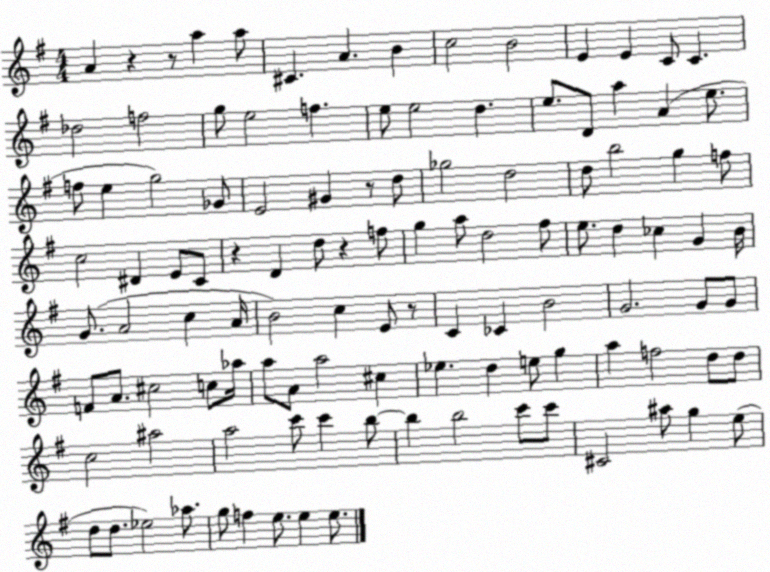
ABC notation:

X:1
T:
M:4/4
L:1/8
K:G
A2 z2 z a2 a | ^C3 A3 B2 | c4 B4 | E2 E2 C C3 |
_d4 =f4 | g e4 =f3 | e e4 d3 | e3/2 D a2 (A2 e3/2 |
=f e2 g4) _G | E4 ^G2 z d | _g4 d4 | d b4 g2 =f |
c4 ^D2 E C | z2 D2 d z2 =f | g2 a d4 f | e3/2 d2 _c2 G2 B/2 |
(G3/2 A4 c2 A/2 | B4) c2 E z | C2 _C2 B4 | G6 G G |
=F A3/2 ^c4 =c _a/2 | a A a4 ^c2 | _e3 d2 =e g2 | a2 =f4 d d |
c4 ^a4 | a4 c' c'2 b- | b2 b4 c' c' | ^C4 ^a g2 (e |
d d3/2 _e4) _a3/2 | g =f2 e3/2 e2 e3/2 |]